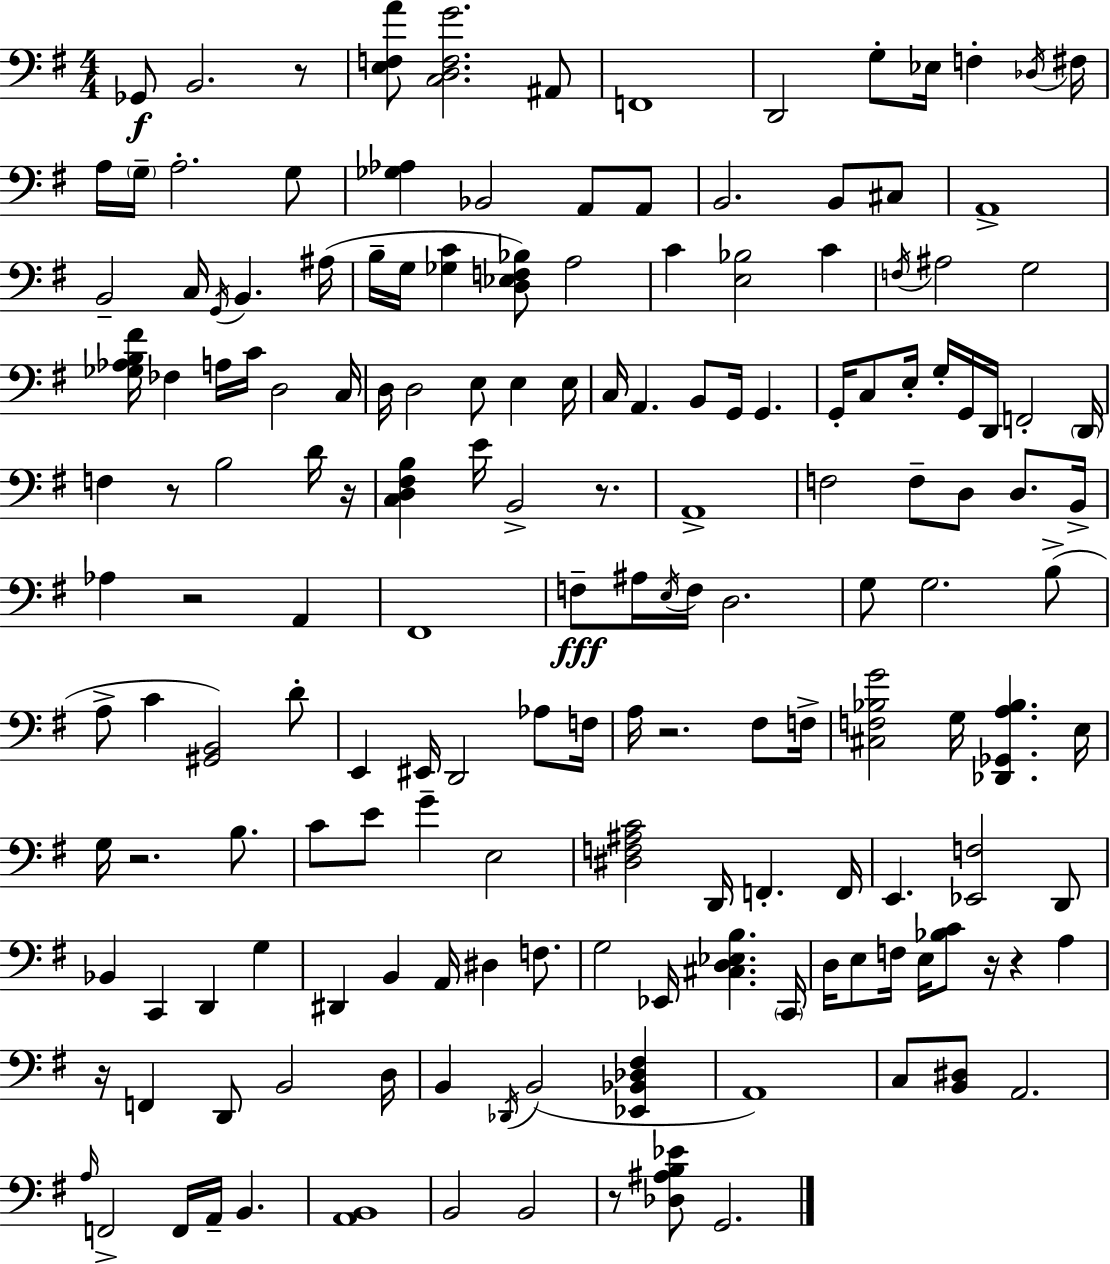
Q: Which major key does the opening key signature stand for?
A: G major